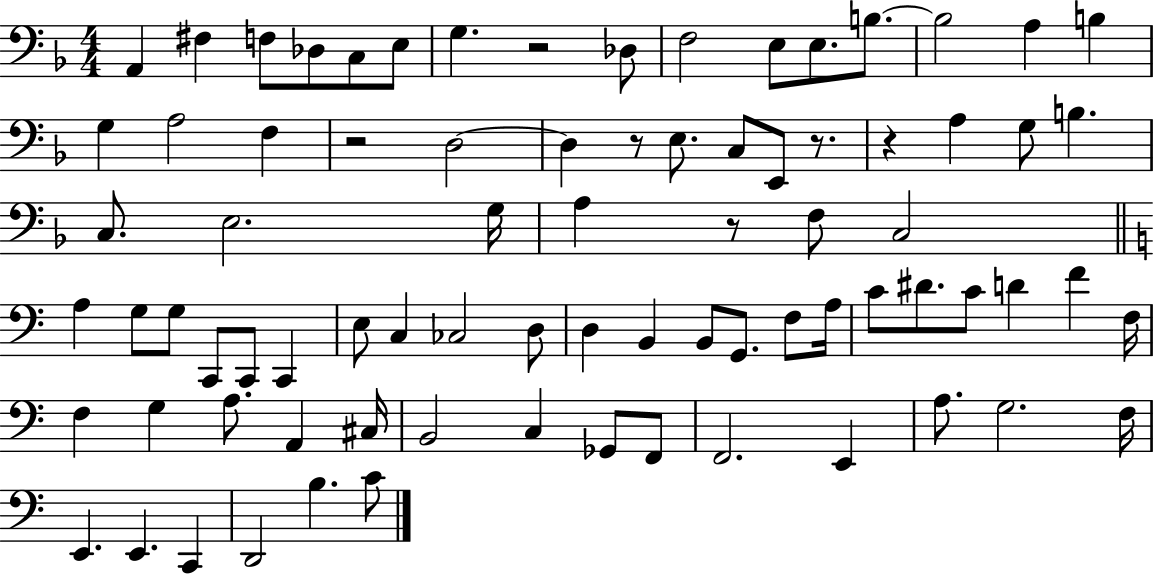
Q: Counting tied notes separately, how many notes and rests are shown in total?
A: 80